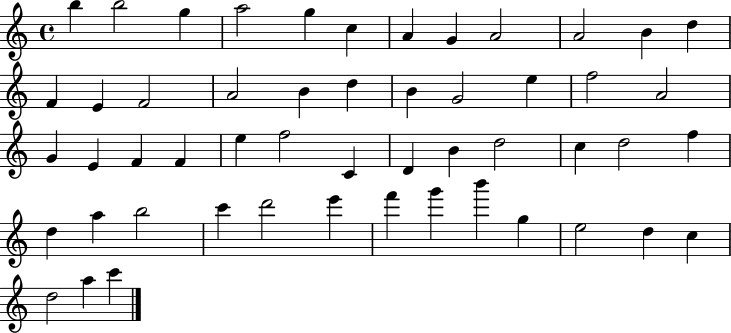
X:1
T:
M:C
L:1/8
K:C
b2 b4 g2 | a4 g2 c2 | A2 G2 A4 | A4 B2 d2 |
F2 E2 F4 | A4 B2 d2 | B2 G4 e2 | f4 A4 |
G2 E2 F2 F2 | e2 f4 C2 | D2 B2 d4 | c2 d4 f2 |
d2 a2 b4 | c'2 d'4 e'2 | f'2 g'2 b'2 g2 | e4 d2 c2 |
d4 a2 c'2 |]